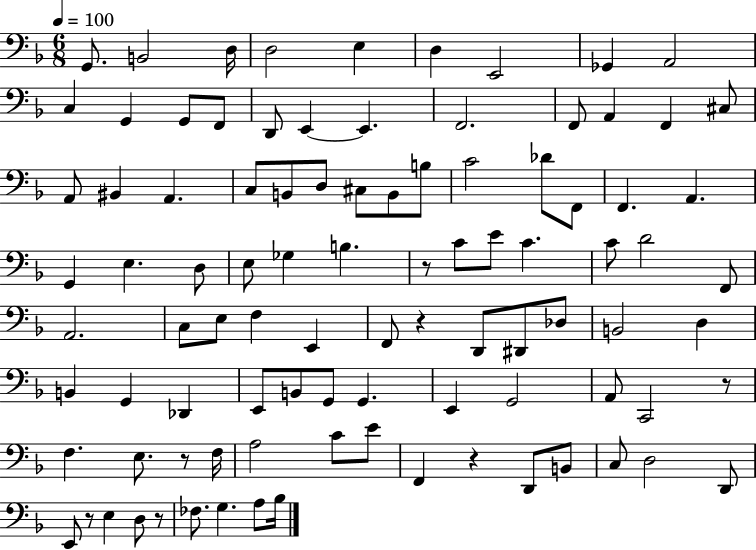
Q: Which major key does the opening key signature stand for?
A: F major